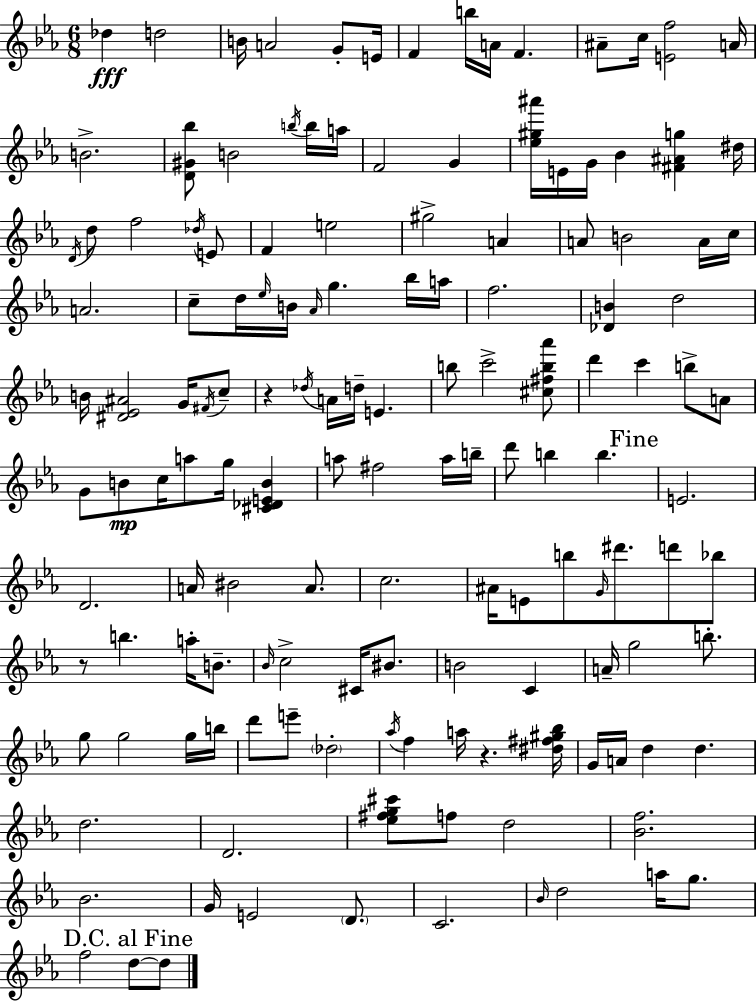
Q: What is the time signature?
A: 6/8